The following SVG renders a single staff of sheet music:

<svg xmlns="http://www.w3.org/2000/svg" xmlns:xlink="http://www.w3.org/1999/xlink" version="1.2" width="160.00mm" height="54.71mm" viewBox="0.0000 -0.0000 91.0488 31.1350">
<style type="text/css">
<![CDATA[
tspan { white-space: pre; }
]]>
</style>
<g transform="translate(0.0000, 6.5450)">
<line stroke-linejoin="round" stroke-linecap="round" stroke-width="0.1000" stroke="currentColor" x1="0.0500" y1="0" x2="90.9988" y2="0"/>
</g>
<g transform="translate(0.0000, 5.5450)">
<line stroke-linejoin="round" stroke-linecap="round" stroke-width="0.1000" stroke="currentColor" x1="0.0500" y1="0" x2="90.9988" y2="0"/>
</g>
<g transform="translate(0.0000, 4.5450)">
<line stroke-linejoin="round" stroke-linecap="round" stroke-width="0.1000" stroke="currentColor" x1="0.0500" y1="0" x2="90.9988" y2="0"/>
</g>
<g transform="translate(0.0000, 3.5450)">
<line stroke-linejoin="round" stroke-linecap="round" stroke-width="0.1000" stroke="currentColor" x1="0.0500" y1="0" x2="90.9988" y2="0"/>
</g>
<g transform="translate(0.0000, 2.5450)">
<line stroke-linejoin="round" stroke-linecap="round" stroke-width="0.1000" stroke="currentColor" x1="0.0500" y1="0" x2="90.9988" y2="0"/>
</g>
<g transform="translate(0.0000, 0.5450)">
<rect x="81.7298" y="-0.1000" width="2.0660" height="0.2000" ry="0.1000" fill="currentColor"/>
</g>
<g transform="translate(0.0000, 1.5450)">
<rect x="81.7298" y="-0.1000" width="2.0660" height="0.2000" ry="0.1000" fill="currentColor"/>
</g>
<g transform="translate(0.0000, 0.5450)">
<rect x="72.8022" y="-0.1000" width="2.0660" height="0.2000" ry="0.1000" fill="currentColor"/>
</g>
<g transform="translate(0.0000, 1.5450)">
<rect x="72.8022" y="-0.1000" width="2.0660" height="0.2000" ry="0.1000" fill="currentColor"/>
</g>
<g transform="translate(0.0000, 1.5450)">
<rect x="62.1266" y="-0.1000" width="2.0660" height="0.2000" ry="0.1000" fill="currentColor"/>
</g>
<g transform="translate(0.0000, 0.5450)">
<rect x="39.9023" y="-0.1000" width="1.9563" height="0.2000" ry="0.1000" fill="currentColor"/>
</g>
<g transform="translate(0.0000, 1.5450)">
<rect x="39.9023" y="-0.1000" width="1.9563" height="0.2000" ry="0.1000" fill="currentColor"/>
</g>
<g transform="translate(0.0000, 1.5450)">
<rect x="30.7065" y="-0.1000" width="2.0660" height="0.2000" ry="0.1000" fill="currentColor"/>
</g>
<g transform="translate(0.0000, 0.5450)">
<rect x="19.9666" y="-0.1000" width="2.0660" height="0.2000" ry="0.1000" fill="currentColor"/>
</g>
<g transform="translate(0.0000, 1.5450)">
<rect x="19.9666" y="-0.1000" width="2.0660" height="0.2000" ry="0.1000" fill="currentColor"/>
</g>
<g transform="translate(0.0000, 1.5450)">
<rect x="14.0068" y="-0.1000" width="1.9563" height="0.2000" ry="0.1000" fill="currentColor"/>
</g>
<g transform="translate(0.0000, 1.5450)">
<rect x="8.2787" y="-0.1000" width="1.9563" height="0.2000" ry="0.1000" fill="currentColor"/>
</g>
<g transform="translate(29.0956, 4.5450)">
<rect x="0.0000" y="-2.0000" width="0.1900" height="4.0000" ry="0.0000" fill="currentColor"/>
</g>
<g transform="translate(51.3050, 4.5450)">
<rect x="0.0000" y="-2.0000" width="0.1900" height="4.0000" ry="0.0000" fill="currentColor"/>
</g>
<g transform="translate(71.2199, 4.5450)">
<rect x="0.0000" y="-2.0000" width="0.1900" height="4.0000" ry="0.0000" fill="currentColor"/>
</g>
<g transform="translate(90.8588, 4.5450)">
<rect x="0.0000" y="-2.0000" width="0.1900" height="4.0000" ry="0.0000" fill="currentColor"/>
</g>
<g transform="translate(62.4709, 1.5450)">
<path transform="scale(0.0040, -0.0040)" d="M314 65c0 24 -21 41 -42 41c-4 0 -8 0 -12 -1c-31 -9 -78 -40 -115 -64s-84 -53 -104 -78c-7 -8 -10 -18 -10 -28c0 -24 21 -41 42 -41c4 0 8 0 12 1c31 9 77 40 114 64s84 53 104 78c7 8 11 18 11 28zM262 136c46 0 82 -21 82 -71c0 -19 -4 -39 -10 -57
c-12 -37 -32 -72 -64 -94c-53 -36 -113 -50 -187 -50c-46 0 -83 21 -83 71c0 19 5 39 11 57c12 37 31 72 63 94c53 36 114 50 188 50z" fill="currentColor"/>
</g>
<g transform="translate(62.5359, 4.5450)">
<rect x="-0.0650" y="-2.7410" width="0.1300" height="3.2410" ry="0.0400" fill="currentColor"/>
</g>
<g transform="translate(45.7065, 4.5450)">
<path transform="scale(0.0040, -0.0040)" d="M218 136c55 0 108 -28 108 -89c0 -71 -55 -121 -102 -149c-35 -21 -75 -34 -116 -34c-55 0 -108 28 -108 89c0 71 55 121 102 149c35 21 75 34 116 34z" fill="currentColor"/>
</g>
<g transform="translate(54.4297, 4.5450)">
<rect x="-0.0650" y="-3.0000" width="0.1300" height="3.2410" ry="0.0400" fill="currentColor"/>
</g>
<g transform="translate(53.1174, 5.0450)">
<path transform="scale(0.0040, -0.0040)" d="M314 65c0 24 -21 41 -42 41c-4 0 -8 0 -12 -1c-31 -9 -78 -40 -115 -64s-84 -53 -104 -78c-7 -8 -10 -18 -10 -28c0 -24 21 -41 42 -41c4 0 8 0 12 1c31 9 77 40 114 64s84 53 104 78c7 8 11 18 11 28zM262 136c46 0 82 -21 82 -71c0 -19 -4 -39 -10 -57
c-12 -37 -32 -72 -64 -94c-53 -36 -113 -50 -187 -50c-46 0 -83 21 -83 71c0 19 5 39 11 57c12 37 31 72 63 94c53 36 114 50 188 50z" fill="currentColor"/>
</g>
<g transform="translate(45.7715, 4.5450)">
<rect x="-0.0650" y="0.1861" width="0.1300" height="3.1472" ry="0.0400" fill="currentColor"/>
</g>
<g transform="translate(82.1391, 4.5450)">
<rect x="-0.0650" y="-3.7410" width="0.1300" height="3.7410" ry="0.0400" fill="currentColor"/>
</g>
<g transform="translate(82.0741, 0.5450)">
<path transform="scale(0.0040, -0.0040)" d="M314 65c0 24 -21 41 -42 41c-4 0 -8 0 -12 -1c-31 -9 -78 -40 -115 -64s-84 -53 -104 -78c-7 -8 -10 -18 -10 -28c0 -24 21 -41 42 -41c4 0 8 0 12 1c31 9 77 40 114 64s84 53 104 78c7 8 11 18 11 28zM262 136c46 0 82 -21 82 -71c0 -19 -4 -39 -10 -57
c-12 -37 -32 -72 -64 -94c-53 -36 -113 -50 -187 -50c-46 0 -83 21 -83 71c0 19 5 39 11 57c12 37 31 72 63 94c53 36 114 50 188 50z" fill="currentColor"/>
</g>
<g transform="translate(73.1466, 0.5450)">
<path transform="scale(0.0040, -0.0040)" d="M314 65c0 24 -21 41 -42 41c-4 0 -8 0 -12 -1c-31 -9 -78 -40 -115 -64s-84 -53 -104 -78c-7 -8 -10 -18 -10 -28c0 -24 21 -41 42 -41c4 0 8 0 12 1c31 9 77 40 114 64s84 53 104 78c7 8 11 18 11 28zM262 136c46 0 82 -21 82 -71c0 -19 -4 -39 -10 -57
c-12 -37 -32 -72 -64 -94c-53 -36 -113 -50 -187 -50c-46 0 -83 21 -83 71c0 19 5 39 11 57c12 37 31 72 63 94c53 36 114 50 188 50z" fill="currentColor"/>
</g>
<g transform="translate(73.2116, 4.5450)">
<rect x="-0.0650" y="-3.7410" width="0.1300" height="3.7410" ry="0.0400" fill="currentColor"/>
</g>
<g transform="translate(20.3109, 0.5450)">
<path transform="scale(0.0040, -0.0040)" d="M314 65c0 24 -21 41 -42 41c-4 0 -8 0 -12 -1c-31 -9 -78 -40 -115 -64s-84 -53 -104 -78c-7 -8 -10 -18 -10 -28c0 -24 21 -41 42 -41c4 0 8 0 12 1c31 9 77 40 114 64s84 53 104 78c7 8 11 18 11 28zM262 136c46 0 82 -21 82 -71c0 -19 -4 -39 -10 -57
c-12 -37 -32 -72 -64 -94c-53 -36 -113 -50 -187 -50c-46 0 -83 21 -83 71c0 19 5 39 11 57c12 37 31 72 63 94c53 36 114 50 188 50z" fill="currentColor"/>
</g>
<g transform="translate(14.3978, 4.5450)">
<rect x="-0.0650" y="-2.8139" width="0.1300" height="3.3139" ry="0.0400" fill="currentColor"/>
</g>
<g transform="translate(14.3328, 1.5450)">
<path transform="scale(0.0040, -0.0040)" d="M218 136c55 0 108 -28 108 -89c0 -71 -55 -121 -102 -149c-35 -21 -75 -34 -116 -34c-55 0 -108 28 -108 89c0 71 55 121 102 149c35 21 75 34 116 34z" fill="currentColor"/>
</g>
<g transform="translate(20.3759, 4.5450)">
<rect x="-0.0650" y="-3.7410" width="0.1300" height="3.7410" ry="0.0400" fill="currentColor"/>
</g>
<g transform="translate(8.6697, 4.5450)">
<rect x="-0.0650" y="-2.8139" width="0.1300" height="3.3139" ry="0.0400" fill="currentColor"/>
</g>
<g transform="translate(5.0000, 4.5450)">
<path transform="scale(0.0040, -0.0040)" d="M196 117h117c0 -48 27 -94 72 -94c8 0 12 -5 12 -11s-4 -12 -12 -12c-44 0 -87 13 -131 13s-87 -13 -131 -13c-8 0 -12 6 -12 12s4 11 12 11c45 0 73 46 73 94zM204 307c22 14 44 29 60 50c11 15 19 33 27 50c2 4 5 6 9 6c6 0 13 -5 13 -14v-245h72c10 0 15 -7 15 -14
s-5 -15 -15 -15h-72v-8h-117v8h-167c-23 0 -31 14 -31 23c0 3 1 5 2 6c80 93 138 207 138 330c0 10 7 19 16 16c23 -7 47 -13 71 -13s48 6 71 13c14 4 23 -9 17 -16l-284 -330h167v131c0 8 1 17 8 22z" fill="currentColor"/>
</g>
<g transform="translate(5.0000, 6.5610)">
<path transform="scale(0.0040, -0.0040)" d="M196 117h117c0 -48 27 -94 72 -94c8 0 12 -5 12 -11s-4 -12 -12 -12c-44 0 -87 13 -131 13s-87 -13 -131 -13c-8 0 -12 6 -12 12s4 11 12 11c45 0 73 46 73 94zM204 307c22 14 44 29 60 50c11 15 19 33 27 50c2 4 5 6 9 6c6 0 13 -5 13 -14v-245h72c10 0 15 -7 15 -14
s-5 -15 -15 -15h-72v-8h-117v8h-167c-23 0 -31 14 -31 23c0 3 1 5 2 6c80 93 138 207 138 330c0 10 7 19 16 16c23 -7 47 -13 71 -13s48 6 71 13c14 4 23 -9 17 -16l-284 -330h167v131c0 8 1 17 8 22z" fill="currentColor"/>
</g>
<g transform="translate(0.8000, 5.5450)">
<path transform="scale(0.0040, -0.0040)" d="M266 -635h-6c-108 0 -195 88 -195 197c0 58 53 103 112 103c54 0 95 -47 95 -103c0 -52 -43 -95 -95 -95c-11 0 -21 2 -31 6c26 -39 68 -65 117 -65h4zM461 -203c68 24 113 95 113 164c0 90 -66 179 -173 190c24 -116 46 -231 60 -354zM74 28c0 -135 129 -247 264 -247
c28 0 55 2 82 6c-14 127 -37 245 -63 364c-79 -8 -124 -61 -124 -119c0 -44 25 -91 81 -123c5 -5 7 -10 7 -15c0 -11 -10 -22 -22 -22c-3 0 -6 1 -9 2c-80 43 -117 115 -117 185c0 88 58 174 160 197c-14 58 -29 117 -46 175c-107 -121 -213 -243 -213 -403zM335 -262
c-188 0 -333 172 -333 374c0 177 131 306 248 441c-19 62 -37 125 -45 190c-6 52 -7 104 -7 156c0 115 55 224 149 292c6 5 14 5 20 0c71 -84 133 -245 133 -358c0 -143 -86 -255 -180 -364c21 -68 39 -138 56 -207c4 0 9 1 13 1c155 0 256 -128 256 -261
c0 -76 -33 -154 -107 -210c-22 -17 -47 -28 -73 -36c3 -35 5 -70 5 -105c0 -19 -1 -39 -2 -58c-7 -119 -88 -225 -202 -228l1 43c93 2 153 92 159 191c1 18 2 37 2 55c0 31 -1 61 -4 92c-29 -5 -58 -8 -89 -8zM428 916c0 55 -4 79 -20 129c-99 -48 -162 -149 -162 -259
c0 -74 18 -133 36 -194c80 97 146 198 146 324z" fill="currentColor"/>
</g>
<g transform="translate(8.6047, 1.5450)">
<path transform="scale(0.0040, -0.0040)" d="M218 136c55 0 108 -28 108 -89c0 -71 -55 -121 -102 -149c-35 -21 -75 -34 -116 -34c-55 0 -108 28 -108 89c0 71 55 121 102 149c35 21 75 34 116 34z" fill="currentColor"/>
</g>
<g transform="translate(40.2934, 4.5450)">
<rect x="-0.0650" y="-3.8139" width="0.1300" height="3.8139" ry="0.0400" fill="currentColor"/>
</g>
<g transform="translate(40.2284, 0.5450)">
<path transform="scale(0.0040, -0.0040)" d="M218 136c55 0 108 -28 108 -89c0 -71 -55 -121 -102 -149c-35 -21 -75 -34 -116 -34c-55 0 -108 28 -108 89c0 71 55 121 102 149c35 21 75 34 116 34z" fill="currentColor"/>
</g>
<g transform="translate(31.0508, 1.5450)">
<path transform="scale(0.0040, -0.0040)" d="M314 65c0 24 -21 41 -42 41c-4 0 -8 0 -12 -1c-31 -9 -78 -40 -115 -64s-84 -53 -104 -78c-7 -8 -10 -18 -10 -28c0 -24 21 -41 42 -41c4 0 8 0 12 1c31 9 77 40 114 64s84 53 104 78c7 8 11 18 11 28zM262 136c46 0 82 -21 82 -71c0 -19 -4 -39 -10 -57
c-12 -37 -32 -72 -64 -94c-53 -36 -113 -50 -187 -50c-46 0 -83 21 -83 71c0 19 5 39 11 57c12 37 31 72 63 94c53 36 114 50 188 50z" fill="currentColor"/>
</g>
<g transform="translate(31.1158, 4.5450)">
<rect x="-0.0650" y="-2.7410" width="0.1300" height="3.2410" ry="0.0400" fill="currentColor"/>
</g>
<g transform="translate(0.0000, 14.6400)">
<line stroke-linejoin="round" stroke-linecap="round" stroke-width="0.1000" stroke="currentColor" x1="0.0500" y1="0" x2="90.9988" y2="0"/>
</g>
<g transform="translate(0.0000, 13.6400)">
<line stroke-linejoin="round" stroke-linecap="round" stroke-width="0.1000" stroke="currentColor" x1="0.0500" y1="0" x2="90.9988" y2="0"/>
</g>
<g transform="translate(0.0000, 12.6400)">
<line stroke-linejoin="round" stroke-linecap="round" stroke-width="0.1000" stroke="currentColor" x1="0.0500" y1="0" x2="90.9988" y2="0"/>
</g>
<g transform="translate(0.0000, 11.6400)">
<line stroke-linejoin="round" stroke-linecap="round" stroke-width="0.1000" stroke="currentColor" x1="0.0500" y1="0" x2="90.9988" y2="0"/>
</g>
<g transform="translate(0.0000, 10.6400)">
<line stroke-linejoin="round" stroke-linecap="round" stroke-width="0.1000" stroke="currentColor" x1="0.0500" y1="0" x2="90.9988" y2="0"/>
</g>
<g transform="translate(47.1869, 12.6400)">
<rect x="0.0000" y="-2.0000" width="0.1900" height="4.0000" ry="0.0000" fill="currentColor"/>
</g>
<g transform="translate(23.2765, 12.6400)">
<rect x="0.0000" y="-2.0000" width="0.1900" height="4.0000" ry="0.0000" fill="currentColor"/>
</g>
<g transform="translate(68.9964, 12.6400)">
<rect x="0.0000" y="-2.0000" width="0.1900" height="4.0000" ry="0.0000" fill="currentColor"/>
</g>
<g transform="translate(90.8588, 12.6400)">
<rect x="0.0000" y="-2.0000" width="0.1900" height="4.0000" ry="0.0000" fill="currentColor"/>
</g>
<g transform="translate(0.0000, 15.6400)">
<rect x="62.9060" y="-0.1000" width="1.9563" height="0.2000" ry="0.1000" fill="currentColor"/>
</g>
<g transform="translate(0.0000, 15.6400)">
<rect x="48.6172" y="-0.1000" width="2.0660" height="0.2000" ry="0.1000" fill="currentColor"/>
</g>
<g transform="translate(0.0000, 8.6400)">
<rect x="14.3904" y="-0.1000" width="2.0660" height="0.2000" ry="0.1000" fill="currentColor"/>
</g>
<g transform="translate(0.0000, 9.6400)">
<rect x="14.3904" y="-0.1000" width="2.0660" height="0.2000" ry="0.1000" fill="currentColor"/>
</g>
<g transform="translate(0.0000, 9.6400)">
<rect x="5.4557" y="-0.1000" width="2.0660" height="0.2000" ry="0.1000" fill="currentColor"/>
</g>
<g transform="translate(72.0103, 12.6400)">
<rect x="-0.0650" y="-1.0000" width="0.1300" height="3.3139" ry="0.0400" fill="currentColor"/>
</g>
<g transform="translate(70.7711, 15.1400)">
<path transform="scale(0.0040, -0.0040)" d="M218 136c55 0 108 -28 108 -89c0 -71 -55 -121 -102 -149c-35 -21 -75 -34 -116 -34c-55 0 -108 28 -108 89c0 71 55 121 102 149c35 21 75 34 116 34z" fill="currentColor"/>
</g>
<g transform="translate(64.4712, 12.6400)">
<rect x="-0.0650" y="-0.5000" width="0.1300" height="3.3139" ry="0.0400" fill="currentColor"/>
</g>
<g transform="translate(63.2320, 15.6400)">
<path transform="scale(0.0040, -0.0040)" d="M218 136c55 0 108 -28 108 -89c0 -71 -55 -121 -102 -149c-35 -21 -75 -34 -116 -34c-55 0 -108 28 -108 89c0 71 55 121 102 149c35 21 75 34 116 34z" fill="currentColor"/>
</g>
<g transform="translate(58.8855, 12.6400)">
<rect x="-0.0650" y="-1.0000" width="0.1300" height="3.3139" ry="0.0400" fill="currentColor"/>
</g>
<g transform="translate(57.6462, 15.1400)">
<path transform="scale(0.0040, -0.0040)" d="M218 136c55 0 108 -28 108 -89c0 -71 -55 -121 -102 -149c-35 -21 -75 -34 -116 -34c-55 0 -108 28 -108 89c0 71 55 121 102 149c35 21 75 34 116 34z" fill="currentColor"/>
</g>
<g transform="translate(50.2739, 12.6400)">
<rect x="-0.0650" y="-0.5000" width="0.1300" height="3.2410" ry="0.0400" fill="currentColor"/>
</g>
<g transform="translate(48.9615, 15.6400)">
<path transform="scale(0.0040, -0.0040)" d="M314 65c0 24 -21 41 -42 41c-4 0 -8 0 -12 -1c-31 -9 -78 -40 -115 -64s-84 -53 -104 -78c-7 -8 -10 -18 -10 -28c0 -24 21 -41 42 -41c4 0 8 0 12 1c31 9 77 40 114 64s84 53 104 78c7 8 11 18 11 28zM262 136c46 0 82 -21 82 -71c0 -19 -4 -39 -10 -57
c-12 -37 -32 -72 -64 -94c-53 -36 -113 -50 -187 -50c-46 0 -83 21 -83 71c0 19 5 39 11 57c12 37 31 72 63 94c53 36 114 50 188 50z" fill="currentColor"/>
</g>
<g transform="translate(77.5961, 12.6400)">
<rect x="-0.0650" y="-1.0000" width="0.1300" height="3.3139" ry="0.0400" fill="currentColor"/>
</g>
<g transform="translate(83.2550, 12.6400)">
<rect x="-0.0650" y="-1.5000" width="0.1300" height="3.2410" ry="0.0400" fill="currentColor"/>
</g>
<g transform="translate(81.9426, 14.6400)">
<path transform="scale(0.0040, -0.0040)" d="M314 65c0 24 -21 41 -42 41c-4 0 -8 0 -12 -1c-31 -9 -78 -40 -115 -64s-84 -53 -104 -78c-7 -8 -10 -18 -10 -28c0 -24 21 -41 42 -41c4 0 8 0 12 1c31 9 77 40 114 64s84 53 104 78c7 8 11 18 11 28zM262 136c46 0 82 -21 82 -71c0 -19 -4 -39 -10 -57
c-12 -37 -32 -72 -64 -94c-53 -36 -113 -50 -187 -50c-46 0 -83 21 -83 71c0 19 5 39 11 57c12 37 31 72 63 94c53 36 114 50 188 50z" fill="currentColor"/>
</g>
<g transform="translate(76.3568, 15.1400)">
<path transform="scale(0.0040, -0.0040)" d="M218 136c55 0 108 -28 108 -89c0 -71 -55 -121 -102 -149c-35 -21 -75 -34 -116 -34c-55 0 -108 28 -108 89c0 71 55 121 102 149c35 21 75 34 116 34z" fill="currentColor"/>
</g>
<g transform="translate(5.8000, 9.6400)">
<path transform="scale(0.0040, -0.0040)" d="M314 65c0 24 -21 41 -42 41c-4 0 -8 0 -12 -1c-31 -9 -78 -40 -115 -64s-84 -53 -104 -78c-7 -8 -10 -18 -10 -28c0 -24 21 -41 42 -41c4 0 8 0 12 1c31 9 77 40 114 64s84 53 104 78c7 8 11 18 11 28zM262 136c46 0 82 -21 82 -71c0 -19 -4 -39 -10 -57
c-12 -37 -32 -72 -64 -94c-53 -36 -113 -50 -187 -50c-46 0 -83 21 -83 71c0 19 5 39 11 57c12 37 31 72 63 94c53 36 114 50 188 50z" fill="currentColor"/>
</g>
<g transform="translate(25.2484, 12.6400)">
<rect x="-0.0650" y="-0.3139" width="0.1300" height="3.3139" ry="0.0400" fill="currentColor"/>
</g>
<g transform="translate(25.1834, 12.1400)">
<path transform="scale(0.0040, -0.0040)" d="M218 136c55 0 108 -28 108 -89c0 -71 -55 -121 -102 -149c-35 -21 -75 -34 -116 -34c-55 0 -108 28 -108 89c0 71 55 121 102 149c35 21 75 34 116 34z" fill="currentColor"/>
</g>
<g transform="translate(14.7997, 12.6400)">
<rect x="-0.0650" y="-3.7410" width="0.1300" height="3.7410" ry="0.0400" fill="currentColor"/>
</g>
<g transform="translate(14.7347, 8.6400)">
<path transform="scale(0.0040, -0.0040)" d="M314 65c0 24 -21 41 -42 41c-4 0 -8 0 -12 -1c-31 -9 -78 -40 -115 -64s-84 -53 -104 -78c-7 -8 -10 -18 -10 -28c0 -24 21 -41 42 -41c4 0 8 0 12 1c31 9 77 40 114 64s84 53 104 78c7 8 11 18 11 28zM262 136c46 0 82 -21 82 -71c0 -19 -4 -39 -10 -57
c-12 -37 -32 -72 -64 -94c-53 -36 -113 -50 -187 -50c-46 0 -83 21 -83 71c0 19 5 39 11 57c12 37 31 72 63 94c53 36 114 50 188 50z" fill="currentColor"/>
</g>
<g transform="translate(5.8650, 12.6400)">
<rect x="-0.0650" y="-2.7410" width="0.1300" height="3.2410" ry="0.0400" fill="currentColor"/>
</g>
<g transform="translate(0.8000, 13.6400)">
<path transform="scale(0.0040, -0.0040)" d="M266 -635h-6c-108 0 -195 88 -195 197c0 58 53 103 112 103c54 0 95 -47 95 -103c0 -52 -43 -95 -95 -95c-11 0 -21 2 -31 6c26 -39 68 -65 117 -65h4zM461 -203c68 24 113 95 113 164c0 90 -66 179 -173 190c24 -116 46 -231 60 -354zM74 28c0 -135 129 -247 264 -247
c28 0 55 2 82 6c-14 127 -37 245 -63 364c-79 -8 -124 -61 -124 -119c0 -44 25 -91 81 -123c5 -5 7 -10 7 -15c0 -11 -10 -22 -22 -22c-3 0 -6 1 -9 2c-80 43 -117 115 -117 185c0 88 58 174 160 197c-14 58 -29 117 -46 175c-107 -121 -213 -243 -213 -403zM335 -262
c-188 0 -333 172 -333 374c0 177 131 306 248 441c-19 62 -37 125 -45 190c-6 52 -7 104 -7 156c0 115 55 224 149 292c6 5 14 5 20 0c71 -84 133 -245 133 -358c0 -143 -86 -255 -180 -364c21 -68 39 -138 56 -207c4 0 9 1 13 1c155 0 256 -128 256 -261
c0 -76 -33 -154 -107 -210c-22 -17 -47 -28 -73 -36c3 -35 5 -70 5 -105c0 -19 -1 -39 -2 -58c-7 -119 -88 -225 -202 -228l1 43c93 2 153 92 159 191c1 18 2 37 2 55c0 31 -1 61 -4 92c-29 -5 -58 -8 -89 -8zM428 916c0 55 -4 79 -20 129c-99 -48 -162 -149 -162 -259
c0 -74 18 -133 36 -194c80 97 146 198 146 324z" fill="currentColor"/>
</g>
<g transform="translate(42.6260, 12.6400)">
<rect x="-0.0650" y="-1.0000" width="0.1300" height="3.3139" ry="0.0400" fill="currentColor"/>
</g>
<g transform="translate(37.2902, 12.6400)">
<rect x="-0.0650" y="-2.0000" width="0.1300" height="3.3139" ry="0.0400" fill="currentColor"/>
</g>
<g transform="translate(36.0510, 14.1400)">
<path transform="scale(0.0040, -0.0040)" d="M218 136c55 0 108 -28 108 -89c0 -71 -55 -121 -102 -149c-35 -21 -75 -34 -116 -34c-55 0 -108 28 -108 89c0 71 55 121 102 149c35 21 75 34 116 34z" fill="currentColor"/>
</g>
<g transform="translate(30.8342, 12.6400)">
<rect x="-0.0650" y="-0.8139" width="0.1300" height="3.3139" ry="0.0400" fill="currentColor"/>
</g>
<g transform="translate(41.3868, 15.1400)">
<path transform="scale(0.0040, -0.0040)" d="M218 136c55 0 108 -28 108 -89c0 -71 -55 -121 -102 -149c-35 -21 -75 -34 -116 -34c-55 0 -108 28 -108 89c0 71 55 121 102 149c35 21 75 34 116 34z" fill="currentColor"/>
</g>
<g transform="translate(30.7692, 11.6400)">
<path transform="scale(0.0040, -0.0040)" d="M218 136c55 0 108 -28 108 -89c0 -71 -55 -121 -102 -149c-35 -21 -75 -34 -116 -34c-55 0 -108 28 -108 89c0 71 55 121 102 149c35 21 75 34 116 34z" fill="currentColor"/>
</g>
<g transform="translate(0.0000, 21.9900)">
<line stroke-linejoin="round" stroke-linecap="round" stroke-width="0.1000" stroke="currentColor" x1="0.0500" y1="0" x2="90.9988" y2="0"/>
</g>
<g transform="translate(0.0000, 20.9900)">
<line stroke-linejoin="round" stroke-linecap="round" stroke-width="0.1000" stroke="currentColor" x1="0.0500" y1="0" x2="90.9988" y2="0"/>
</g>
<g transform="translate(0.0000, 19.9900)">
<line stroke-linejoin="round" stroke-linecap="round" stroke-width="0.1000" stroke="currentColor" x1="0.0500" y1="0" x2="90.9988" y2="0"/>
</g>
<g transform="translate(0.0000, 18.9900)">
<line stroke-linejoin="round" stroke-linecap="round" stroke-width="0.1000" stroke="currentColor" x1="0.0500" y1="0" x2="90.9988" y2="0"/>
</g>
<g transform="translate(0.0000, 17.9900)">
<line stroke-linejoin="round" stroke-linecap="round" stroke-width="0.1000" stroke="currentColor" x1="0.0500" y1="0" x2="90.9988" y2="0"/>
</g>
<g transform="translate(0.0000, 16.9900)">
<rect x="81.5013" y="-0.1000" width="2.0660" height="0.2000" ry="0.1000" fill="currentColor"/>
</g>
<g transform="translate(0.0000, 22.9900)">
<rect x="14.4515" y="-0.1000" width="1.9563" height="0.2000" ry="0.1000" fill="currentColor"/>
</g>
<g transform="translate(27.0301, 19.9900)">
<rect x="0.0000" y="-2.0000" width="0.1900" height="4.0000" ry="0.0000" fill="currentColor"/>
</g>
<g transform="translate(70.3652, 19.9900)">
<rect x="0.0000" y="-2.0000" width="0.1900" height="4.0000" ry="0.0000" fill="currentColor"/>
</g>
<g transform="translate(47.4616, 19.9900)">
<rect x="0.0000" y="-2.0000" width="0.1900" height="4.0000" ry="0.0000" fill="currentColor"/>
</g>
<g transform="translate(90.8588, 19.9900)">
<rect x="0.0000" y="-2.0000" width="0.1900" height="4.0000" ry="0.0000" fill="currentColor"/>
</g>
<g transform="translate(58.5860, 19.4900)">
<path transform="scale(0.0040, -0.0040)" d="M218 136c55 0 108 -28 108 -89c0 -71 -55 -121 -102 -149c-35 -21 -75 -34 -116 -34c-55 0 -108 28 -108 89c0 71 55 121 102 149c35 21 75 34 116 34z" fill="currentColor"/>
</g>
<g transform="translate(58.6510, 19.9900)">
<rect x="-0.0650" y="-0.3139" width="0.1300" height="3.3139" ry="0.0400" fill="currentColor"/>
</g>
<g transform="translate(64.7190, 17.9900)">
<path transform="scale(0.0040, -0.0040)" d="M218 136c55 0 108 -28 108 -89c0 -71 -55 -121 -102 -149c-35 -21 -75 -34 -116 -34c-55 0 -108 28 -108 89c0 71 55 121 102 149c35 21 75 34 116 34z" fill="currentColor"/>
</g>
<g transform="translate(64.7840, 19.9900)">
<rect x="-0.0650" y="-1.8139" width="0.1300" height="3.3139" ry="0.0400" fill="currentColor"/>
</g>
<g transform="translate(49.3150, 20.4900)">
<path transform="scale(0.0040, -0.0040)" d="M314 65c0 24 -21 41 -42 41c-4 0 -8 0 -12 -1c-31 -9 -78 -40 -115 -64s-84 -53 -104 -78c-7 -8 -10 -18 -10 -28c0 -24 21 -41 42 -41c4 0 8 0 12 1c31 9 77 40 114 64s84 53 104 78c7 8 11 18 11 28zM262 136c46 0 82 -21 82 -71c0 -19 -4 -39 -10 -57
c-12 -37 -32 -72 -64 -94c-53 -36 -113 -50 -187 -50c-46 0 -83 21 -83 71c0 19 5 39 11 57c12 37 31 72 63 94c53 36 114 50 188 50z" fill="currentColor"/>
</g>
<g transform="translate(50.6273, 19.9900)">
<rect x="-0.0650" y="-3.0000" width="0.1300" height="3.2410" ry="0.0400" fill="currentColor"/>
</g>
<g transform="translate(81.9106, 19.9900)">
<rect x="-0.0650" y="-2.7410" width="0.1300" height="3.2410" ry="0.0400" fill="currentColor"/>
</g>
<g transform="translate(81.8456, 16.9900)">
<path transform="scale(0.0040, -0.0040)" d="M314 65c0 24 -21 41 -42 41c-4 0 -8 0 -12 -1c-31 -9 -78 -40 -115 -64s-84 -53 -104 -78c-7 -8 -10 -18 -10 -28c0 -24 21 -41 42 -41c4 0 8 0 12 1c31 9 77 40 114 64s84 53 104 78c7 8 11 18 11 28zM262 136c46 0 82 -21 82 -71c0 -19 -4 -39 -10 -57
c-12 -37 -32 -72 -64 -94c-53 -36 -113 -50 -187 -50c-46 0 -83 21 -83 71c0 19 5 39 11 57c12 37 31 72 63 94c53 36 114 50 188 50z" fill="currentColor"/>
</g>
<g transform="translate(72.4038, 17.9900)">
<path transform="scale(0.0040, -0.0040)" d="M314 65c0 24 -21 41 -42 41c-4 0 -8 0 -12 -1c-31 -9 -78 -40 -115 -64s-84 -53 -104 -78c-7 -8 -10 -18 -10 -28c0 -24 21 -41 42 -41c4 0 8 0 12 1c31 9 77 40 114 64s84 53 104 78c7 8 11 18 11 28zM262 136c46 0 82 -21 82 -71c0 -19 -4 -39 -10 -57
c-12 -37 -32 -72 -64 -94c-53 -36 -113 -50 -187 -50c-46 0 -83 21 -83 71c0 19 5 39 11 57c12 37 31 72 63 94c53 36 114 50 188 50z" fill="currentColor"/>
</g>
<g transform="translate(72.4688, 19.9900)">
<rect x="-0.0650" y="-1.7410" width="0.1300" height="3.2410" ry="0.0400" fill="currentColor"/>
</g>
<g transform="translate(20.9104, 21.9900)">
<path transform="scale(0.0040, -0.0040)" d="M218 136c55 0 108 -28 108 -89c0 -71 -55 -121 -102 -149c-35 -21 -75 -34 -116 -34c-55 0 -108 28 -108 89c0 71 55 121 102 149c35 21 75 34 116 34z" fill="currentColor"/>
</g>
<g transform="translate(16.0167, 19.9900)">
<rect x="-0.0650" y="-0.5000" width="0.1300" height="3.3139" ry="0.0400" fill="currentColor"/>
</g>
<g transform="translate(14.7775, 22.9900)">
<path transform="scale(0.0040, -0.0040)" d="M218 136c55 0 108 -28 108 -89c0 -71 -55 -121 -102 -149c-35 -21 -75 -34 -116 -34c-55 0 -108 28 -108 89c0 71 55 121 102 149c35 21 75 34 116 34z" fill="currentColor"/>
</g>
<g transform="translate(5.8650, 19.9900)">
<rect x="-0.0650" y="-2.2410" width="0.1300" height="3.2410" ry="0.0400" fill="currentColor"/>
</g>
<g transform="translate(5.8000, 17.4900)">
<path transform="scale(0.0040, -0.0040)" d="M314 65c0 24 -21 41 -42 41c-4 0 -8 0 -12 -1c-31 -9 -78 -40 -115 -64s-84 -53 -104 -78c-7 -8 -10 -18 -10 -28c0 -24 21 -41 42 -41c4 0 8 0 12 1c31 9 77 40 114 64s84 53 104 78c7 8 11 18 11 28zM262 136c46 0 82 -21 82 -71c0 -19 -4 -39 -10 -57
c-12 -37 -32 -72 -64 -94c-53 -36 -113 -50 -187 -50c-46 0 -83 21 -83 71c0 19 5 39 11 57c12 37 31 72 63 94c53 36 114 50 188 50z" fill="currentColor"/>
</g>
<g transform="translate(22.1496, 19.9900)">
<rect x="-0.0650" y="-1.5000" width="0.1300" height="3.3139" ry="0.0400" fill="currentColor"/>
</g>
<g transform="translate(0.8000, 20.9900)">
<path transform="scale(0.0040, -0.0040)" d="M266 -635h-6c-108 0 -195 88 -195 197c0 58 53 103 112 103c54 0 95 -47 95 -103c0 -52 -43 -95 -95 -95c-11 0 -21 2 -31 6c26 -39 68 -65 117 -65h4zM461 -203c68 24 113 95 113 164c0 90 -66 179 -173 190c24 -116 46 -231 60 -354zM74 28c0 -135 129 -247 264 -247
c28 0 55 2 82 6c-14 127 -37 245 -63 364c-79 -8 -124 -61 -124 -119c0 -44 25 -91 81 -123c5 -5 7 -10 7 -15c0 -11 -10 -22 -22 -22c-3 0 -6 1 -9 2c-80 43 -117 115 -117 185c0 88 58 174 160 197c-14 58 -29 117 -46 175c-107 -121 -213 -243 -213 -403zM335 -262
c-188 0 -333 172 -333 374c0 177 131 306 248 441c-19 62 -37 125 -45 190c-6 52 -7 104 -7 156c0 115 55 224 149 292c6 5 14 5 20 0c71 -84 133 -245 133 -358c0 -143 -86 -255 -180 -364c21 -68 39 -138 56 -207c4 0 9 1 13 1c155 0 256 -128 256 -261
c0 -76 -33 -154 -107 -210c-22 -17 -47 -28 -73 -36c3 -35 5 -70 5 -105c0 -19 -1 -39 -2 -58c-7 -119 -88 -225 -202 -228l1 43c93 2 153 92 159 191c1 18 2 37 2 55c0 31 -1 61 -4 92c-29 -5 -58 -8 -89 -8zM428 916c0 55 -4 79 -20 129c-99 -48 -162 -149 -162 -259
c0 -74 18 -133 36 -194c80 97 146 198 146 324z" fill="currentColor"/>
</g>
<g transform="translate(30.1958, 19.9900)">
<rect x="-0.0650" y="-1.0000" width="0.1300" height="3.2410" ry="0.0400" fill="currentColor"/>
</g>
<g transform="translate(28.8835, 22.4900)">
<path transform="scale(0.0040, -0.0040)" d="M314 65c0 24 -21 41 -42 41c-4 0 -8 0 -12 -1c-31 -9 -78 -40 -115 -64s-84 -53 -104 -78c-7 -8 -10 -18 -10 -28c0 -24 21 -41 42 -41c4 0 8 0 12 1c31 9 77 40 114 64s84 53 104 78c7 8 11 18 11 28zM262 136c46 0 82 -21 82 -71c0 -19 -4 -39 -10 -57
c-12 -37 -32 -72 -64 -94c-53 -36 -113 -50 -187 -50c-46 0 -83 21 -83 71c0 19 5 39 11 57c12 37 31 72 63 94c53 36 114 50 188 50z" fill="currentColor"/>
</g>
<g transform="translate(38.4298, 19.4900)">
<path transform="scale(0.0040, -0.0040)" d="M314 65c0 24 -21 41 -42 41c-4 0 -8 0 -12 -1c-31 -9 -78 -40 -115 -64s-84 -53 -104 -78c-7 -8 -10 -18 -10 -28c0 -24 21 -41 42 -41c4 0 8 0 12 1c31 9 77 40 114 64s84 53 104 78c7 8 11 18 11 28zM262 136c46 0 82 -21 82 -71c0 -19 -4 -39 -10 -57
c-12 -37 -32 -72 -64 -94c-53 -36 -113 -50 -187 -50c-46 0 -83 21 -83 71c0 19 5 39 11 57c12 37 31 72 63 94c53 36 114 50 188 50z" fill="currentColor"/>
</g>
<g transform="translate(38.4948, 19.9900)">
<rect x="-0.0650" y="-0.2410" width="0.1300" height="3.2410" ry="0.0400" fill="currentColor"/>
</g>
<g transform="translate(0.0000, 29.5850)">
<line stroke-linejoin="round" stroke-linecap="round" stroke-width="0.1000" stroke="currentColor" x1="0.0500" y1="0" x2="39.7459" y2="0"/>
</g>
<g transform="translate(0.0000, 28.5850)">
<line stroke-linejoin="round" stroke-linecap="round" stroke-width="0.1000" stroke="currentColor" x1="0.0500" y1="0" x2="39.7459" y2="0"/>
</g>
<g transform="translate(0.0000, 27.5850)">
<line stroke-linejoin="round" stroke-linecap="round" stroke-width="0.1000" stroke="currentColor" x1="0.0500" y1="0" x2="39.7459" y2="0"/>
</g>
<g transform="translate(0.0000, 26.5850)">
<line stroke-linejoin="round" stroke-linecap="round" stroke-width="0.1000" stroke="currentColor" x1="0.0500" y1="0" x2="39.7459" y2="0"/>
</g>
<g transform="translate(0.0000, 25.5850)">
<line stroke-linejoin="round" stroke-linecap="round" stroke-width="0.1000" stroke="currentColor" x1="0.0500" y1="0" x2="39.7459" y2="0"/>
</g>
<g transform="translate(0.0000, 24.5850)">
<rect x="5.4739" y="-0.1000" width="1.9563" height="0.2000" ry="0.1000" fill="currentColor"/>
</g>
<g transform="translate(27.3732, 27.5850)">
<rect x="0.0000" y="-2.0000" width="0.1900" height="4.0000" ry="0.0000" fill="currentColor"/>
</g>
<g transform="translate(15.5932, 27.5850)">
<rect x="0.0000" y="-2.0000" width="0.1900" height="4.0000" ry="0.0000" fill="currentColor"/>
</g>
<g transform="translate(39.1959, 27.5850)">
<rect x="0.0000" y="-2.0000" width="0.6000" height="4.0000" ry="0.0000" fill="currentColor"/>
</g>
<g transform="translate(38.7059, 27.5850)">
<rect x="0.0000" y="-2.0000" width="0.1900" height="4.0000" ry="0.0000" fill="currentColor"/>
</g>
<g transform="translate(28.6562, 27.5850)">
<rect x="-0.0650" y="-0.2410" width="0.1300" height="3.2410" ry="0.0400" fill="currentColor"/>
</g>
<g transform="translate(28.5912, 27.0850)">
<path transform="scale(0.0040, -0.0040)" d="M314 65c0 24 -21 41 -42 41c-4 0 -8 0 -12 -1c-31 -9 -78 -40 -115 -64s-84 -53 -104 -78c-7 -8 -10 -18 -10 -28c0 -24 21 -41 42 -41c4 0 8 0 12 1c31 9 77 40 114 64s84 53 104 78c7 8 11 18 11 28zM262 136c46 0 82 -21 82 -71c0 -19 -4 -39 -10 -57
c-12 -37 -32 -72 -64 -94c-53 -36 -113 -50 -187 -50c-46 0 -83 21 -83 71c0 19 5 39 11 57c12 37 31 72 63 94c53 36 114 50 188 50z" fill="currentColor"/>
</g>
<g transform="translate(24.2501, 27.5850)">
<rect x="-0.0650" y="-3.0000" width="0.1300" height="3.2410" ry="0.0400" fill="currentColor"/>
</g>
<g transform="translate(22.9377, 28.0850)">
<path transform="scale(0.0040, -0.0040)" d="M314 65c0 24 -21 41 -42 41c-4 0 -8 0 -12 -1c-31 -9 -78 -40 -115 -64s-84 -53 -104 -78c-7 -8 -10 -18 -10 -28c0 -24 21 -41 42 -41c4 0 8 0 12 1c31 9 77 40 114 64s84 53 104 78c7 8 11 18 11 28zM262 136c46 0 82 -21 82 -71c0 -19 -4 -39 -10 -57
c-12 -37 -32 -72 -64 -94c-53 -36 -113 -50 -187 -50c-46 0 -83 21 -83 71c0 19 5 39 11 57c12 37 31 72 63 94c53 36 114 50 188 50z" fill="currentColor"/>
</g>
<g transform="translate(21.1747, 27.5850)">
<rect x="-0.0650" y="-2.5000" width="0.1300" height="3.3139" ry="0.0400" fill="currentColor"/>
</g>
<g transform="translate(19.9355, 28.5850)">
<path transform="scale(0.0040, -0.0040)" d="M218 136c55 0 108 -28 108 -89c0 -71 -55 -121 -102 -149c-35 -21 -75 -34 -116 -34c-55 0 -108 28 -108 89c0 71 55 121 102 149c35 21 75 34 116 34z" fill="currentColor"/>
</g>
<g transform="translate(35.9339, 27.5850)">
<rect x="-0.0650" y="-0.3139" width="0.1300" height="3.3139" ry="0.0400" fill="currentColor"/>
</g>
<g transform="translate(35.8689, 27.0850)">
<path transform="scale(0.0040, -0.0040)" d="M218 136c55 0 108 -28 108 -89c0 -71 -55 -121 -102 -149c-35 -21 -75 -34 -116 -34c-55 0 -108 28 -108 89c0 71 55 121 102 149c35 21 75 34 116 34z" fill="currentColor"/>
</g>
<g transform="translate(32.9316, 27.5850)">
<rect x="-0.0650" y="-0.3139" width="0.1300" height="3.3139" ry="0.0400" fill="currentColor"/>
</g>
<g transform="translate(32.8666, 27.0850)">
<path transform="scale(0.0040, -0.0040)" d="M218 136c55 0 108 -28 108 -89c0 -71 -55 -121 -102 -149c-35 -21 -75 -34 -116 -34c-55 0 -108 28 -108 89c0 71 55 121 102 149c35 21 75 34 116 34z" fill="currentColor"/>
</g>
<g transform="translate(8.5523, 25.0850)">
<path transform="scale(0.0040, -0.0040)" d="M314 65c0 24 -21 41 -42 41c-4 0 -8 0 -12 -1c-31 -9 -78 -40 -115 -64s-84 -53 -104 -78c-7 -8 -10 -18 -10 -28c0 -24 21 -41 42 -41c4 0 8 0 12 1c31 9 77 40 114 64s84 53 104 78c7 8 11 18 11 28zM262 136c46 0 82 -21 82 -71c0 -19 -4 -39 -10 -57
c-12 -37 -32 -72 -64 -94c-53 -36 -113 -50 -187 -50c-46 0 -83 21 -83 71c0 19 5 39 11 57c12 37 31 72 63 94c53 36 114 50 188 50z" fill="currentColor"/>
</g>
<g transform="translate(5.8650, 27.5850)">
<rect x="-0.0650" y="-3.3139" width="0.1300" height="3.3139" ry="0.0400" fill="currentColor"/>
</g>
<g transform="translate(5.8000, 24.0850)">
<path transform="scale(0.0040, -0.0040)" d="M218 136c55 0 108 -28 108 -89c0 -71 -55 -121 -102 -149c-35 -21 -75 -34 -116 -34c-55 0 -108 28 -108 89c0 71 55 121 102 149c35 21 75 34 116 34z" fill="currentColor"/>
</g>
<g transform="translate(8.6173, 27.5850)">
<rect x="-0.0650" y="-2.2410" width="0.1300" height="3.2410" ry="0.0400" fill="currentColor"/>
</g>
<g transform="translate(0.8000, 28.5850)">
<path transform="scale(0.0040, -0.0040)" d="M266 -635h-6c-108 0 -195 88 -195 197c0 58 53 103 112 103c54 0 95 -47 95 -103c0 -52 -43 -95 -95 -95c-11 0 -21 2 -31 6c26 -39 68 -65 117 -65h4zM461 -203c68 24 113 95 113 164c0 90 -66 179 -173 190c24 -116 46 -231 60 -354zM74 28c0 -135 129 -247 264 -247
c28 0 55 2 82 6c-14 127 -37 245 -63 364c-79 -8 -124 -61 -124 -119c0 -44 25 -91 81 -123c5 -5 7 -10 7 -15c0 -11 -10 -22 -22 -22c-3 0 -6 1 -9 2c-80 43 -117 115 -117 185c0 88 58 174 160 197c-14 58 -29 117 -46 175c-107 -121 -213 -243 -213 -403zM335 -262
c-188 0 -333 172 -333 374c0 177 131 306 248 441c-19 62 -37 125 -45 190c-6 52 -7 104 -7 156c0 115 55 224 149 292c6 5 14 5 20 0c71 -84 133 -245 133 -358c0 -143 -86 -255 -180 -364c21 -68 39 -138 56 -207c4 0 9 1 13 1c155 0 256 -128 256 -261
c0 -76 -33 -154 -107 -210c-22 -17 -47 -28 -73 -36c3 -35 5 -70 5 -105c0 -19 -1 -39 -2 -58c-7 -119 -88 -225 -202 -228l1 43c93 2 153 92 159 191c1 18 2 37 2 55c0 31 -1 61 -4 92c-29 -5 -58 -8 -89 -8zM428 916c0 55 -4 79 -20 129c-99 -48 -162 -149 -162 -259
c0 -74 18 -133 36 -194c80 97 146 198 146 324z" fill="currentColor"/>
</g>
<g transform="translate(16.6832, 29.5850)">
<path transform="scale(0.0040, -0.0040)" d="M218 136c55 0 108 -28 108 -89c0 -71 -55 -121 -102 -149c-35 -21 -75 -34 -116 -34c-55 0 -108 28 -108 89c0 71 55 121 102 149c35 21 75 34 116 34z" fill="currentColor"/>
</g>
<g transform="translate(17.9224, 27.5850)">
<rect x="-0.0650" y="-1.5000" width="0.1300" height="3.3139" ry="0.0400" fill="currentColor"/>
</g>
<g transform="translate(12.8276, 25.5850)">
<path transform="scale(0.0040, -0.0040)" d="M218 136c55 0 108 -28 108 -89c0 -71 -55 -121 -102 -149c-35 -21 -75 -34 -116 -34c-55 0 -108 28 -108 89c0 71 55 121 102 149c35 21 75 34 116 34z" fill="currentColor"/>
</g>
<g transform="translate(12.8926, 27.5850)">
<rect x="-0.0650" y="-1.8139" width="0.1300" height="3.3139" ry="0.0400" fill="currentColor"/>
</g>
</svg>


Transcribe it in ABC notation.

X:1
T:
M:4/4
L:1/8
K:C
a2 a2 c'4 | a4 c'2 B2 | A4 a4 | c'4 c'4 |
a4 c'4 | c2 d2 F2 D2 | C4 D2 C2 | D2 D2 E4 |
g4 C2 E2 | D4 c4 | A4 c2 f2 | f4 a4 |
b2 g4 f2 | E2 G2 A4 | c4 c2 c2 |]